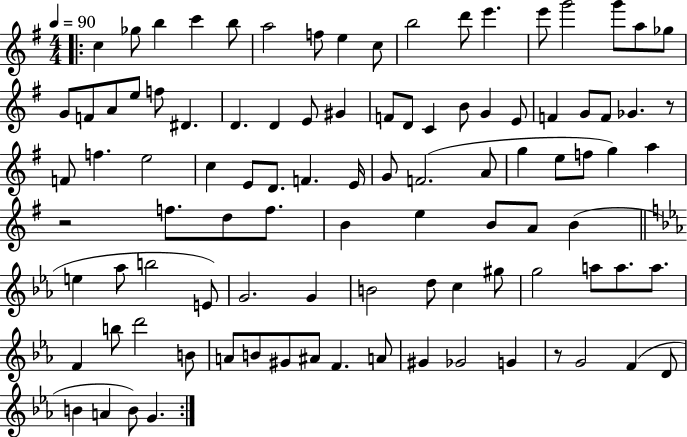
C5/q Gb5/e B5/q C6/q B5/e A5/h F5/e E5/q C5/e B5/h D6/e E6/q. E6/e G6/h G6/e A5/e Gb5/e G4/e F4/e A4/e E5/e F5/e D#4/q. D4/q. D4/q E4/e G#4/q F4/e D4/e C4/q B4/e G4/q E4/e F4/q G4/e F4/e Gb4/q. R/e F4/e F5/q. E5/h C5/q E4/e D4/e. F4/q. E4/s G4/e F4/h. A4/e G5/q E5/e F5/e G5/q A5/q R/h F5/e. D5/e F5/e. B4/q E5/q B4/e A4/e B4/q E5/q Ab5/e B5/h E4/e G4/h. G4/q B4/h D5/e C5/q G#5/e G5/h A5/e A5/e. A5/e. F4/q B5/e D6/h B4/e A4/e B4/e G#4/e A#4/e F4/q. A4/e G#4/q Gb4/h G4/q R/e G4/h F4/q D4/e B4/q A4/q B4/e G4/q.